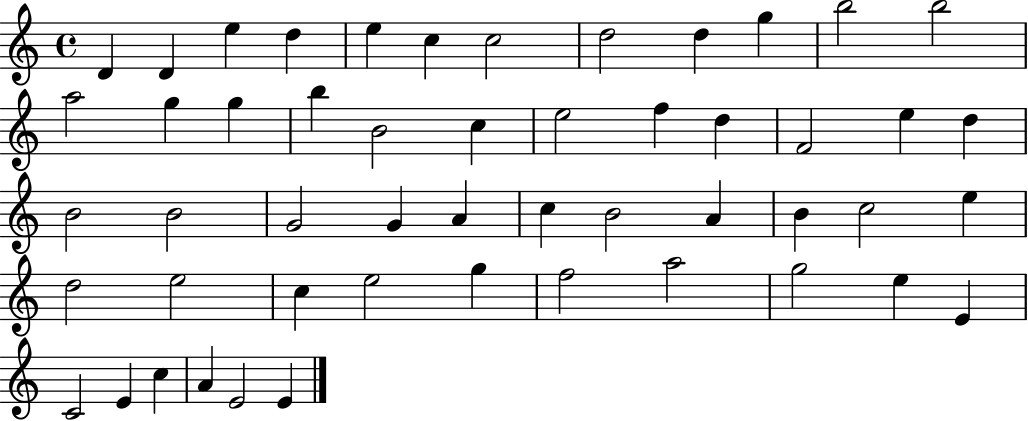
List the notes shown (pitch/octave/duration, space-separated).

D4/q D4/q E5/q D5/q E5/q C5/q C5/h D5/h D5/q G5/q B5/h B5/h A5/h G5/q G5/q B5/q B4/h C5/q E5/h F5/q D5/q F4/h E5/q D5/q B4/h B4/h G4/h G4/q A4/q C5/q B4/h A4/q B4/q C5/h E5/q D5/h E5/h C5/q E5/h G5/q F5/h A5/h G5/h E5/q E4/q C4/h E4/q C5/q A4/q E4/h E4/q